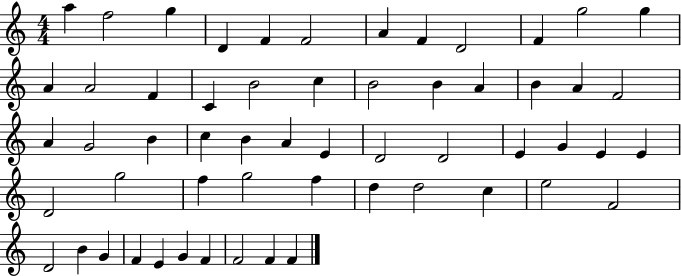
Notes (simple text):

A5/q F5/h G5/q D4/q F4/q F4/h A4/q F4/q D4/h F4/q G5/h G5/q A4/q A4/h F4/q C4/q B4/h C5/q B4/h B4/q A4/q B4/q A4/q F4/h A4/q G4/h B4/q C5/q B4/q A4/q E4/q D4/h D4/h E4/q G4/q E4/q E4/q D4/h G5/h F5/q G5/h F5/q D5/q D5/h C5/q E5/h F4/h D4/h B4/q G4/q F4/q E4/q G4/q F4/q F4/h F4/q F4/q